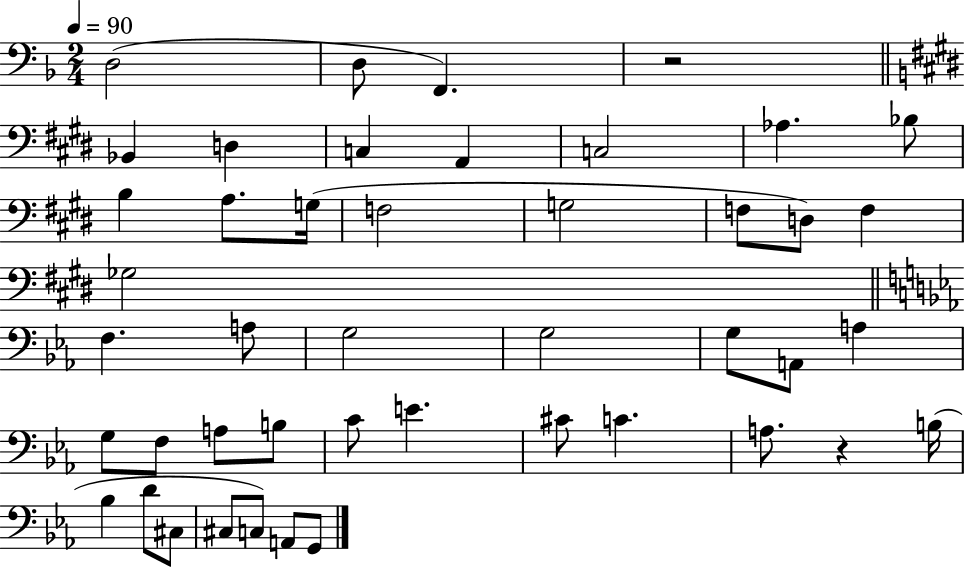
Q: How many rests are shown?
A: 2